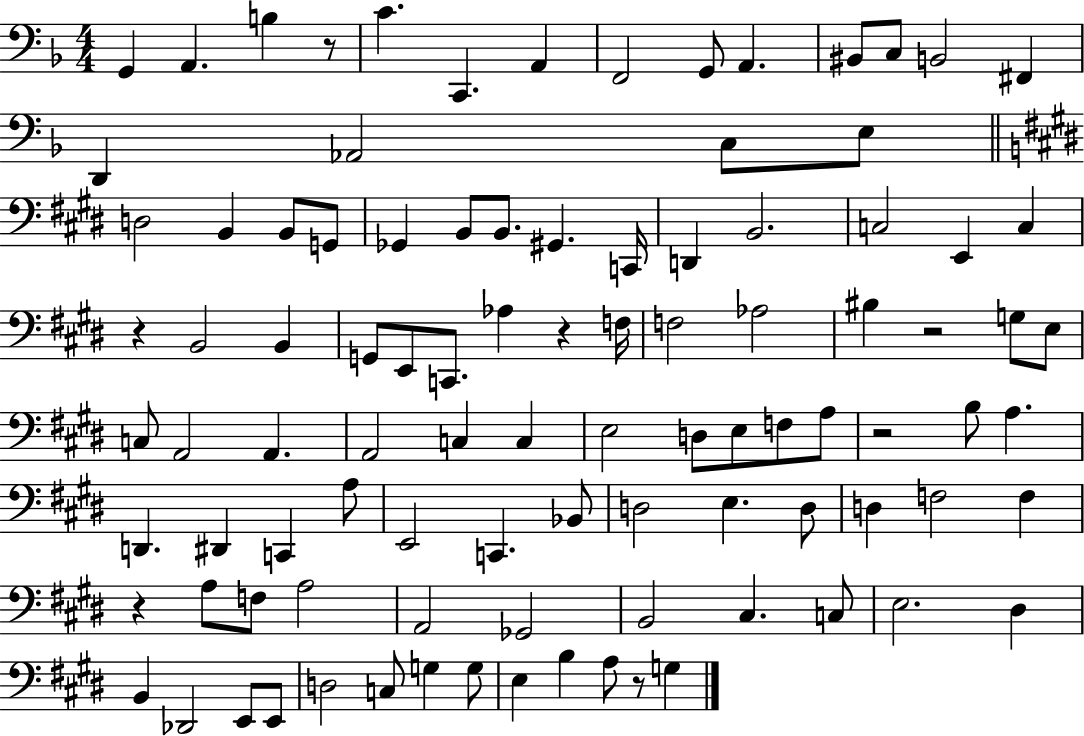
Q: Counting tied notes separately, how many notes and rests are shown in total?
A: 98